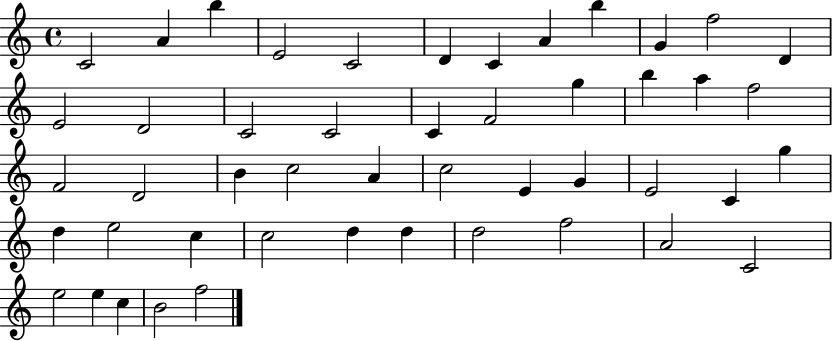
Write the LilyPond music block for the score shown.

{
  \clef treble
  \time 4/4
  \defaultTimeSignature
  \key c \major
  c'2 a'4 b''4 | e'2 c'2 | d'4 c'4 a'4 b''4 | g'4 f''2 d'4 | \break e'2 d'2 | c'2 c'2 | c'4 f'2 g''4 | b''4 a''4 f''2 | \break f'2 d'2 | b'4 c''2 a'4 | c''2 e'4 g'4 | e'2 c'4 g''4 | \break d''4 e''2 c''4 | c''2 d''4 d''4 | d''2 f''2 | a'2 c'2 | \break e''2 e''4 c''4 | b'2 f''2 | \bar "|."
}